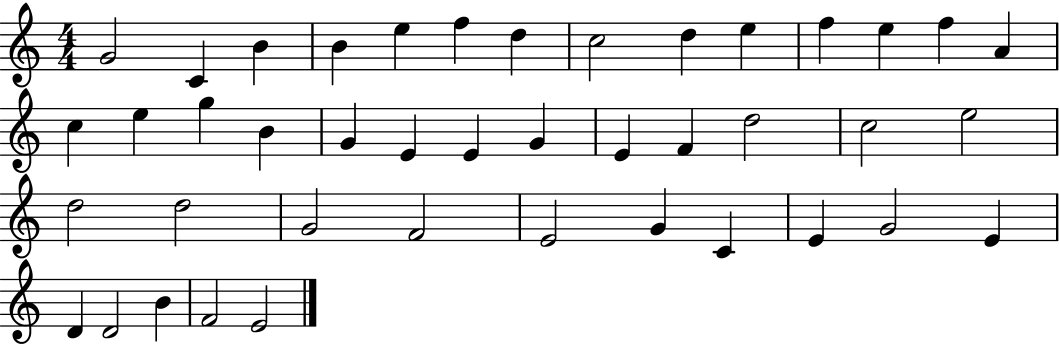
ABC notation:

X:1
T:
M:4/4
L:1/8
K:C
G4 C2 B2 | B2 e2 f2 d2 | c4 d2 e2 | f2 e2 f2 A2 |
c2 e2 g2 B2 | G2 E2 E2 G2 | E2 F2 d4 | c4 e4 |
d4 d4 | G4 F4 | E4 G2 C2 | E2 G4 E2 |
D2 D4 B2 | F4 E4 |]